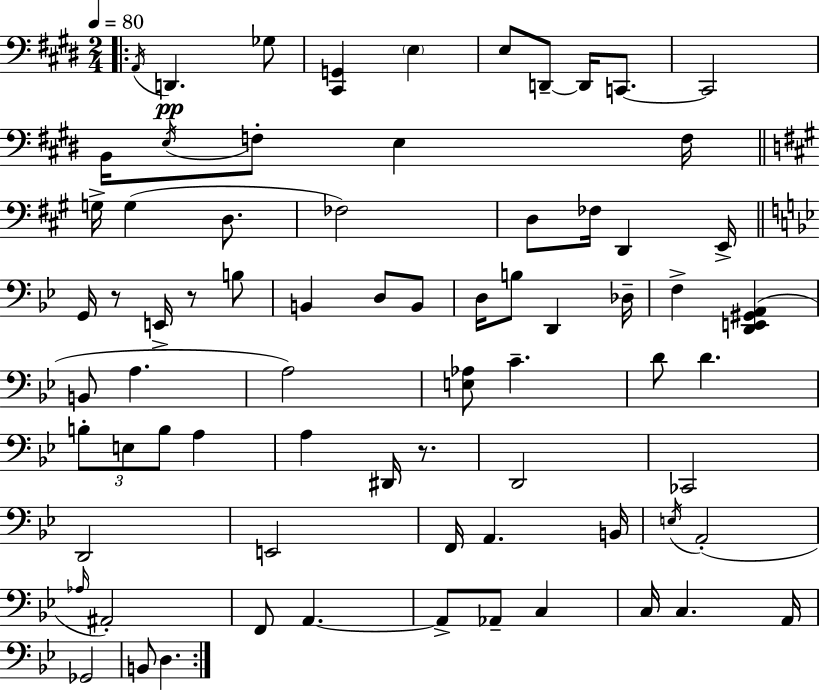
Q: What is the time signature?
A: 2/4